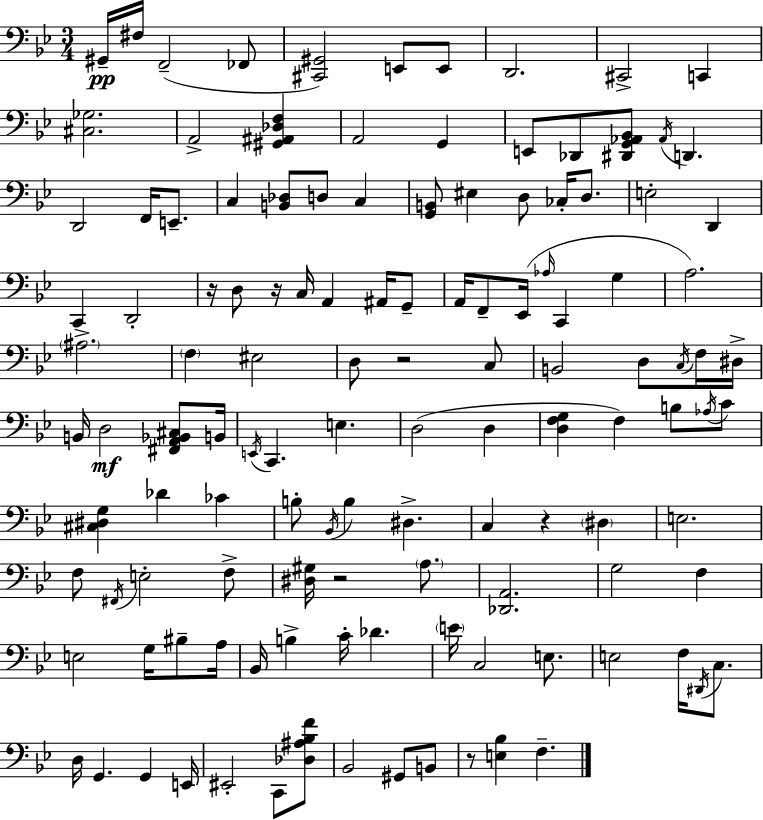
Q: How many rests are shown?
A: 6